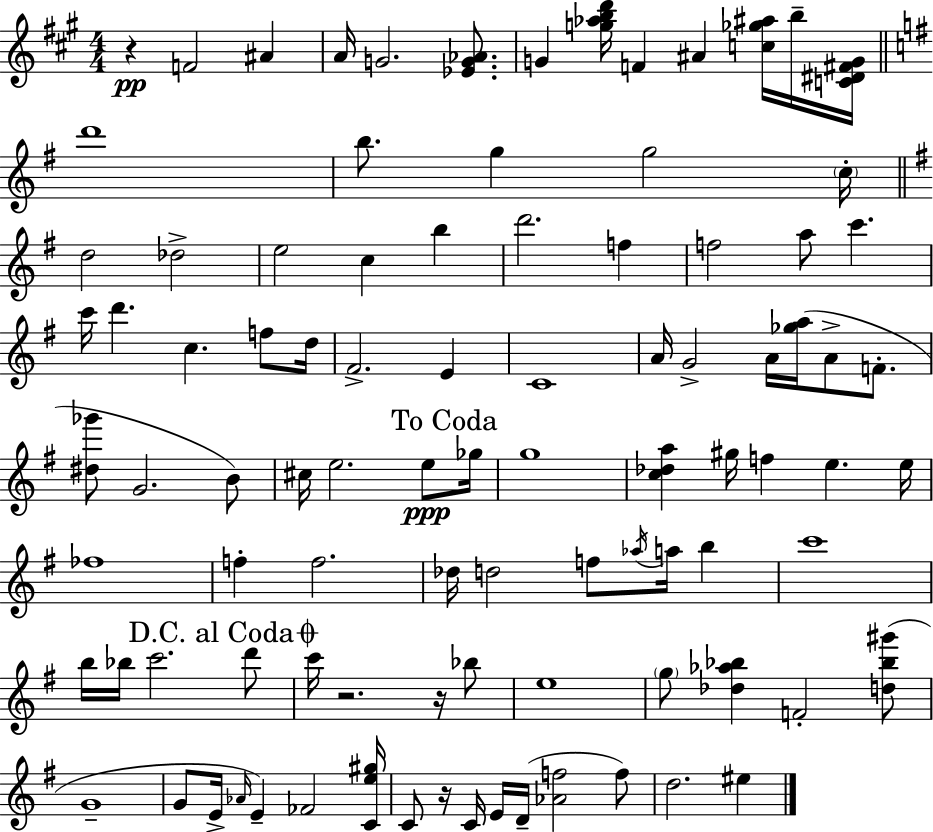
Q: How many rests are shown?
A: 4